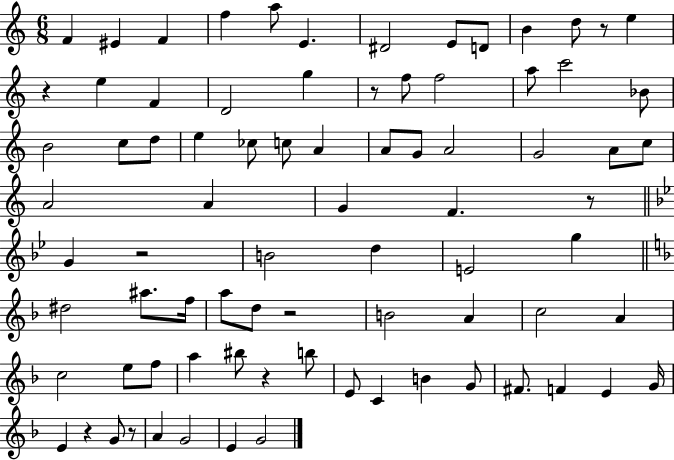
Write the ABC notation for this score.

X:1
T:
M:6/8
L:1/8
K:C
F2 ^E2 F2 | f2 a E3 | ^D4 E =D | B2 d z e2 |
z2 e2 F2 | D4 g2 | z f f4 | a c'4 _B |
B4 c d | e2 _c =c A2 | A G A4 | G4 A c |
A4 A2 | G2 F3 z ||
K:Bb
G2 z4 | =B4 d2 | =E4 g2 ||
K:F
^d4 ^a3/2 f/2 | a d z4 | =B4 A2 | c4 A2 |
c4 e f | a2 ^b z2 =b | E C2 =B2 G | ^F3/2 =F2 E2 G/2 |
E2 z2 G z | A2 G4 | E2 G4 |]